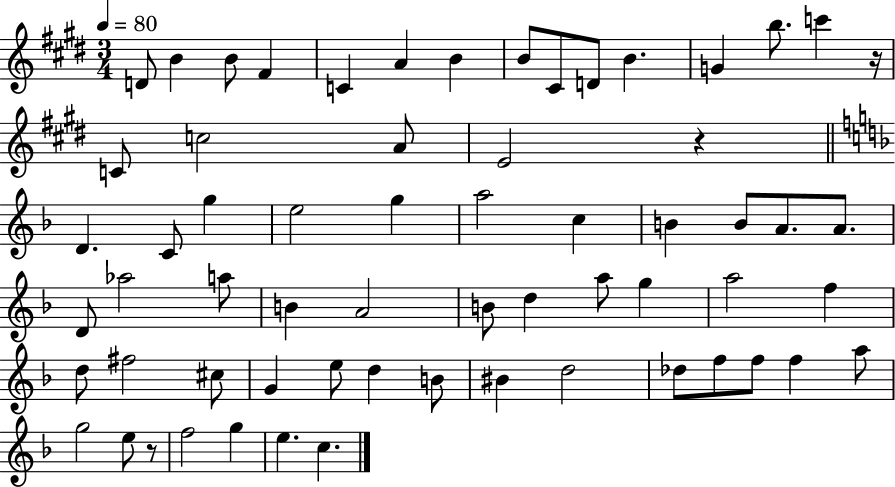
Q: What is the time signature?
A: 3/4